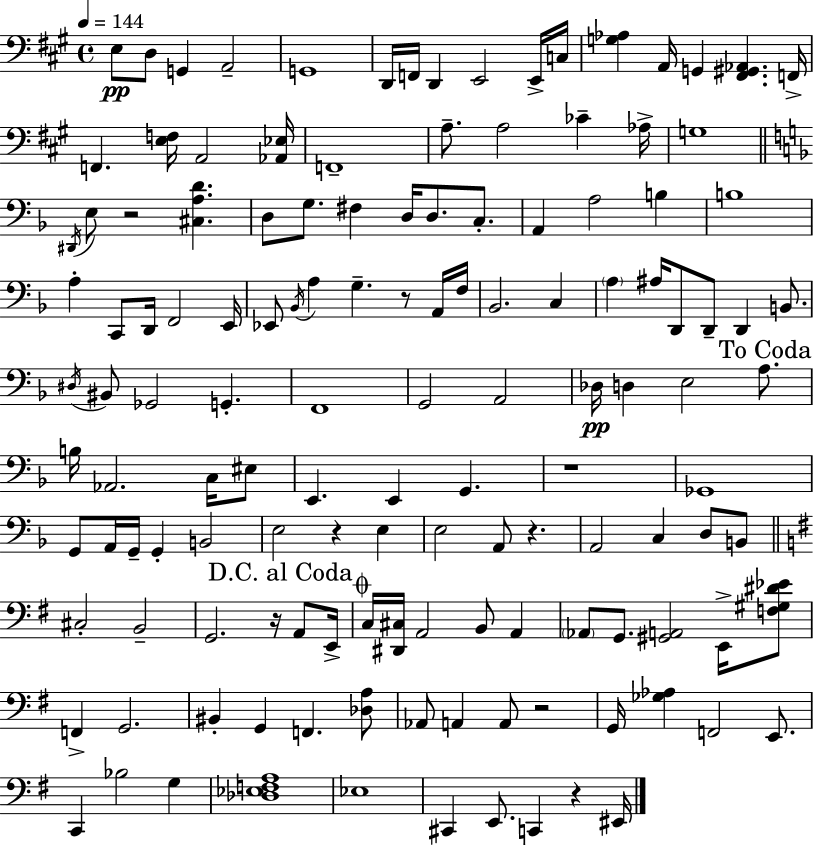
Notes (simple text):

E3/e D3/e G2/q A2/h G2/w D2/s F2/s D2/q E2/h E2/s C3/s [G3,Ab3]/q A2/s G2/q [F#2,G#2,Ab2]/q. F2/s F2/q. [E3,F3]/s A2/h [Ab2,Eb3]/s F2/w A3/e. A3/h Cb4/q Ab3/s G3/w {D#2/s} E3/e R/h [C#3,A3,D4]/q. D3/e G3/e. F#3/q D3/s D3/e. C3/e. A2/q A3/h B3/q B3/w A3/q C2/e D2/s F2/h E2/s Eb2/e {Bb2/s} A3/q G3/q. R/e A2/s F3/s Bb2/h. C3/q A3/q A#3/s D2/e D2/e D2/q B2/e. {D#3/s} B#2/e Gb2/h G2/q. F2/w G2/h A2/h Db3/s D3/q E3/h A3/e. B3/s Ab2/h. C3/s E#3/e E2/q. E2/q G2/q. R/w Gb2/w G2/e A2/s G2/s G2/q B2/h E3/h R/q E3/q E3/h A2/e R/q. A2/h C3/q D3/e B2/e C#3/h B2/h G2/h. R/s A2/e E2/s C3/s [D#2,C#3]/s A2/h B2/e A2/q Ab2/e G2/e. [G#2,A2]/h E2/s [F3,G#3,D#4,Eb4]/e F2/q G2/h. B#2/q G2/q F2/q. [Db3,A3]/e Ab2/e A2/q A2/e R/h G2/s [Gb3,Ab3]/q F2/h E2/e. C2/q Bb3/h G3/q [Db3,Eb3,F3,A3]/w Eb3/w C#2/q E2/e. C2/q R/q E#2/s